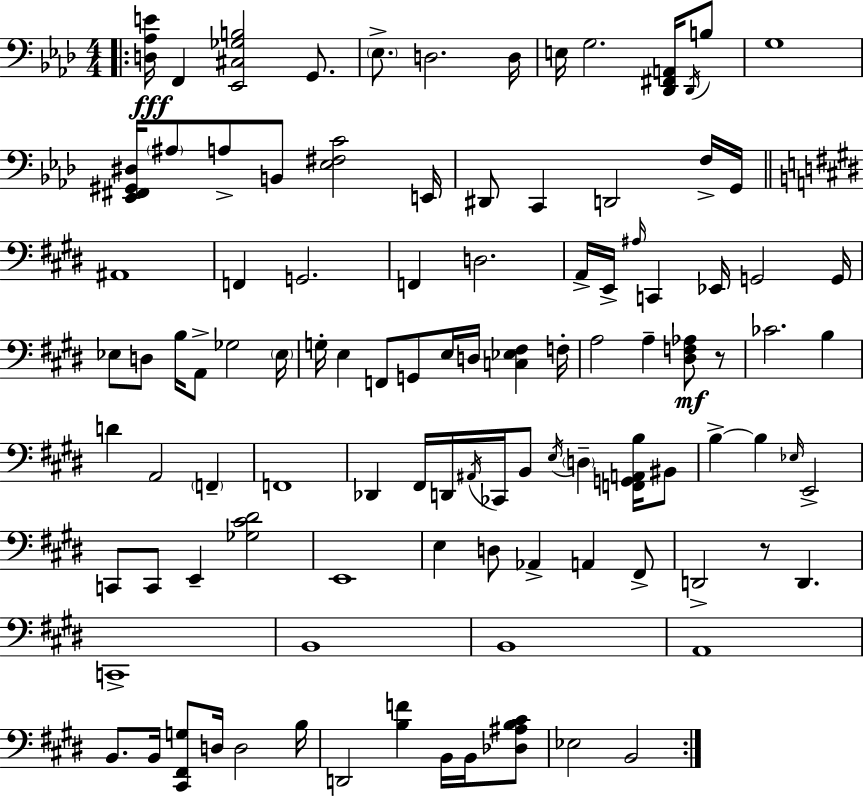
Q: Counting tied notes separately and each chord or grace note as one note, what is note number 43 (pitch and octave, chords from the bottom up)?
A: G3